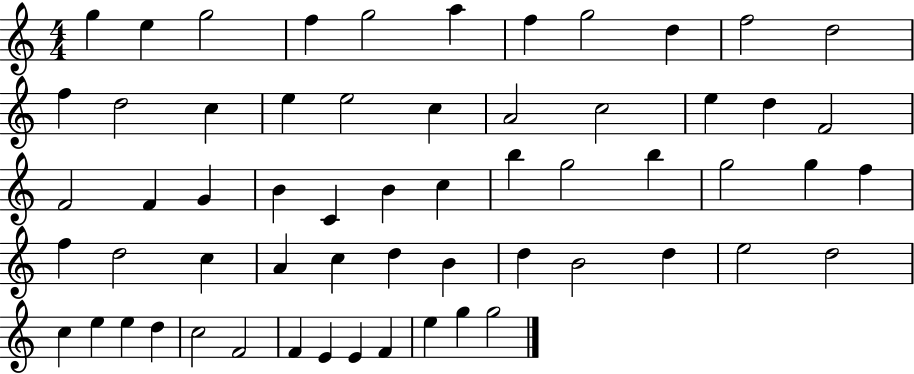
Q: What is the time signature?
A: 4/4